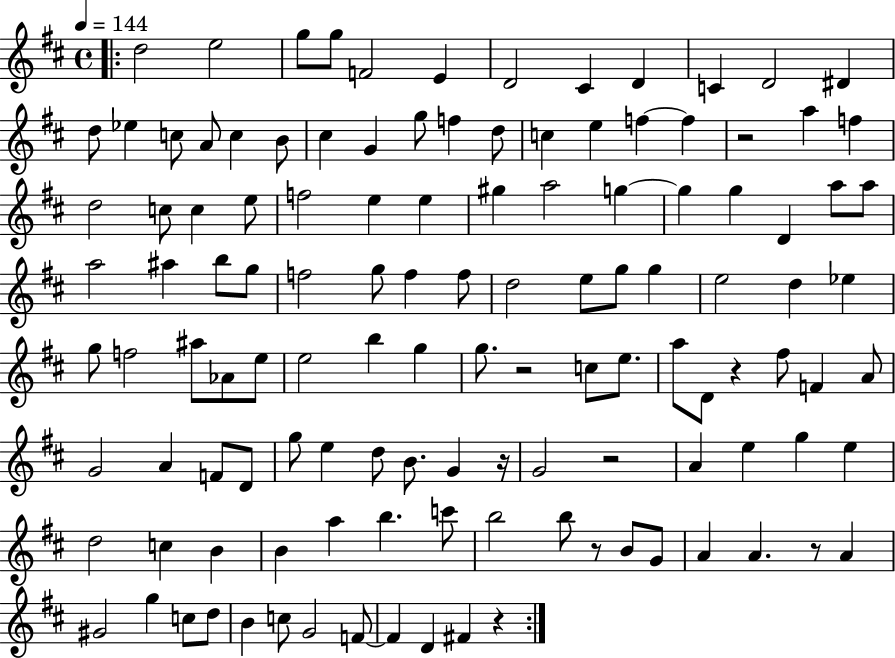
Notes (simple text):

D5/h E5/h G5/e G5/e F4/h E4/q D4/h C#4/q D4/q C4/q D4/h D#4/q D5/e Eb5/q C5/e A4/e C5/q B4/e C#5/q G4/q G5/e F5/q D5/e C5/q E5/q F5/q F5/q R/h A5/q F5/q D5/h C5/e C5/q E5/e F5/h E5/q E5/q G#5/q A5/h G5/q G5/q G5/q D4/q A5/e A5/e A5/h A#5/q B5/e G5/e F5/h G5/e F5/q F5/e D5/h E5/e G5/e G5/q E5/h D5/q Eb5/q G5/e F5/h A#5/e Ab4/e E5/e E5/h B5/q G5/q G5/e. R/h C5/e E5/e. A5/e D4/e R/q F#5/e F4/q A4/e G4/h A4/q F4/e D4/e G5/e E5/q D5/e B4/e. G4/q R/s G4/h R/h A4/q E5/q G5/q E5/q D5/h C5/q B4/q B4/q A5/q B5/q. C6/e B5/h B5/e R/e B4/e G4/e A4/q A4/q. R/e A4/q G#4/h G5/q C5/e D5/e B4/q C5/e G4/h F4/e F4/q D4/q F#4/q R/q